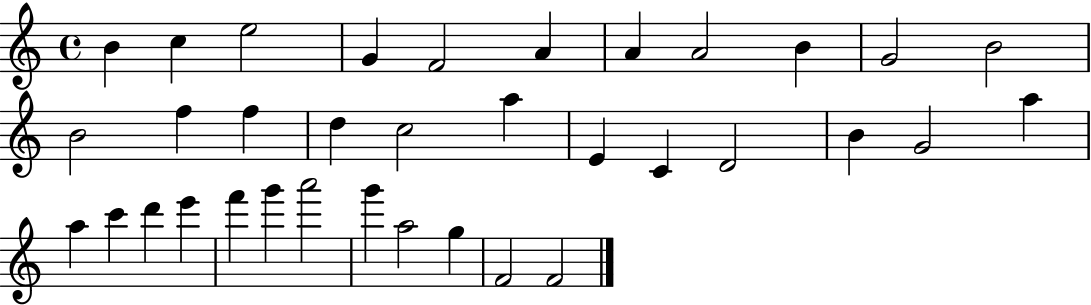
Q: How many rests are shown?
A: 0